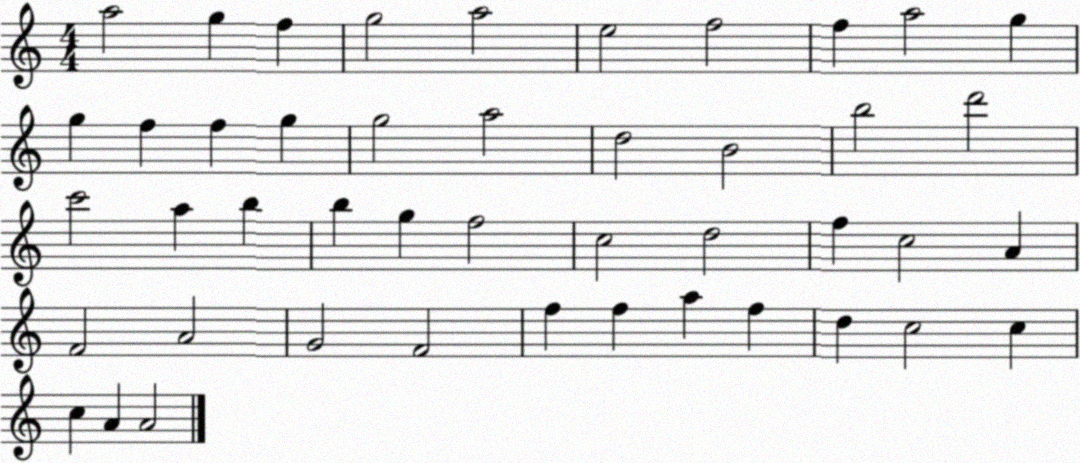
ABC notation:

X:1
T:
M:4/4
L:1/8
K:C
a4 g2 f2 | g4 a4 | e4 f4 | f2 a4 g2 |
g2 f2 f2 g2 | g4 a4 | d4 B4 | b4 d'4 |
c'4 a2 b2 | b2 g2 f4 | c4 d4 | f2 c4 A2 |
F4 A4 | G4 F4 | f2 f2 a2 f2 | d2 c4 c2 |
c2 A2 A4 |]